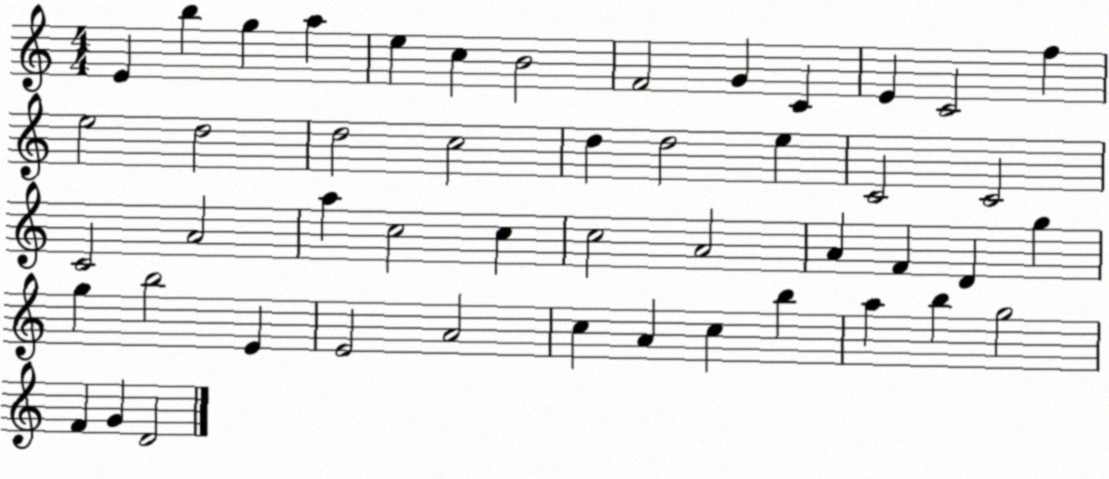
X:1
T:
M:4/4
L:1/8
K:C
E2 b2 g2 a2 | e2 c2 B4 | F4 G2 C2 | E2 C4 f2 |
e4 d4 | d4 c4 | d2 d4 e2 | C4 C4 |
C4 A4 | a2 c4 c2 | c4 A4 | A2 F2 D2 g2 |
g2 b4 E2 | E4 A4 | c2 A2 c2 b2 | a2 b2 g4 |
F2 G2 D4 |]